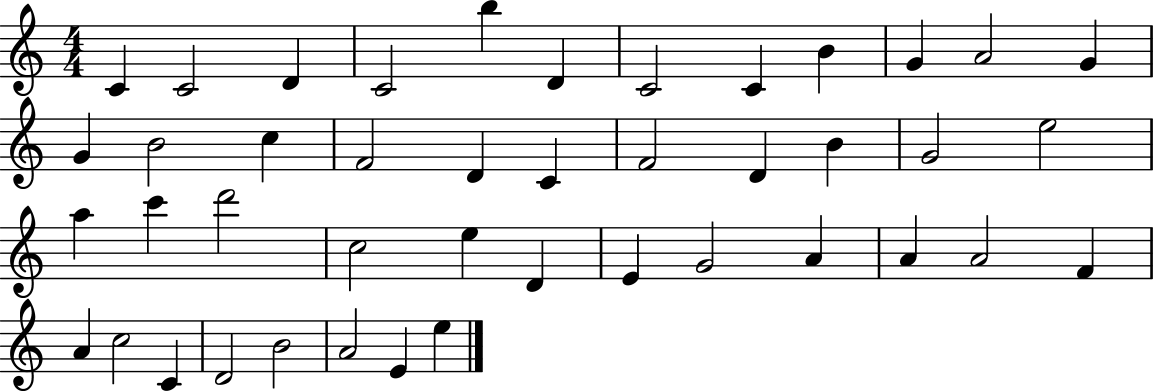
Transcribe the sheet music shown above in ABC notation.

X:1
T:
M:4/4
L:1/8
K:C
C2 C4 D2 | C4 b2 D2 | C4 C2 B2 | G2 A4 G2 |
G2 B4 c2 | F4 D2 C2 | F4 D2 B2 | G4 e4 |
a2 c'2 d'4 | c4 e2 D2 | E2 G4 A2 | A2 A4 F2 |
A2 c4 C2 | D4 B4 | A4 E2 e2 |]